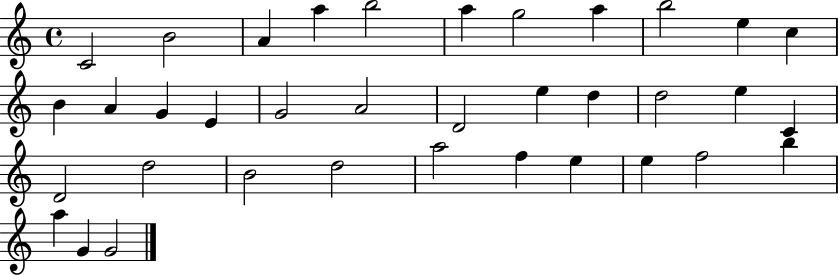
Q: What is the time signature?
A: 4/4